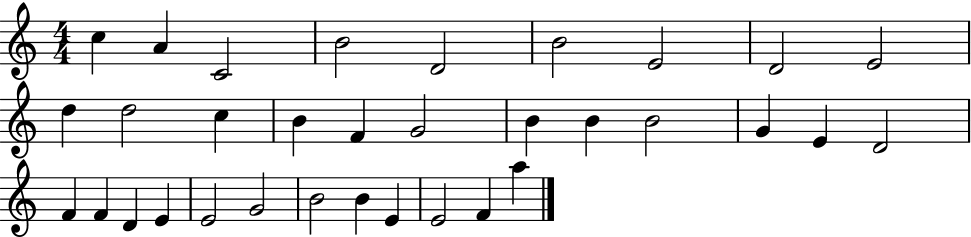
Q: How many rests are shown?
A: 0